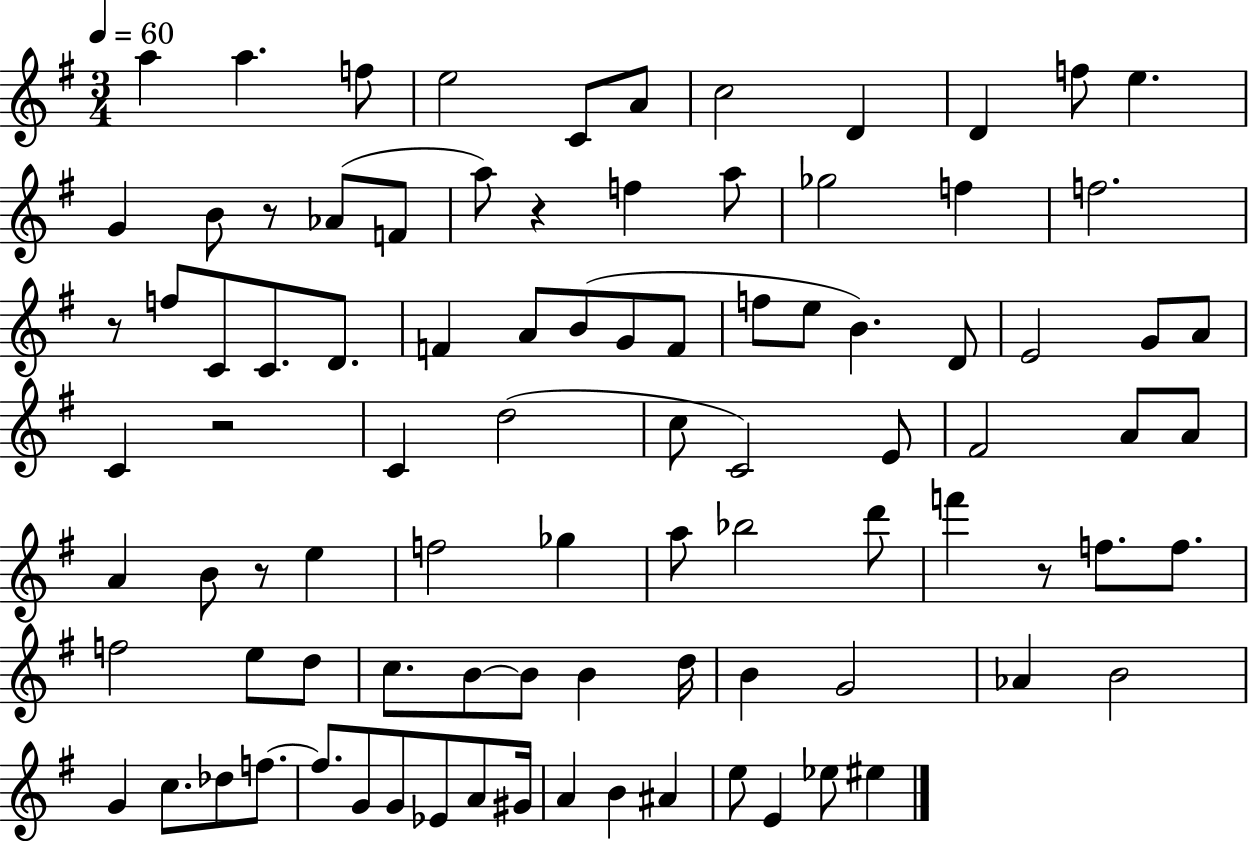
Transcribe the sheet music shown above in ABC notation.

X:1
T:
M:3/4
L:1/8
Q:1/4=60
K:G
a2 a3 =f | e4 C A | c4 D2 | D2 =f e3 |
G2 B z (_A =F | a) z2 =f2 a | _g4 =f2 | =f6 |
z =f C C3/2 D3/2 | =F2 A (B G =F | =f e B3) D | E4 G A |
C2 z4 | C2 (d4 | c C4) E | F4 A A |
A2 B z e2 | =f4 _g2 | a _b4 d' | =f'2 z =f3/2 =f3/2 |
=f4 e d | c3/2 B- B B2 d/2 | B2 G4 | _A2 B4 |
G2 c3/2 _d =f3/2- | =f3/2 G G _E A ^G/2 | A2 B2 ^A2 | e E2 _e ^e2 |]